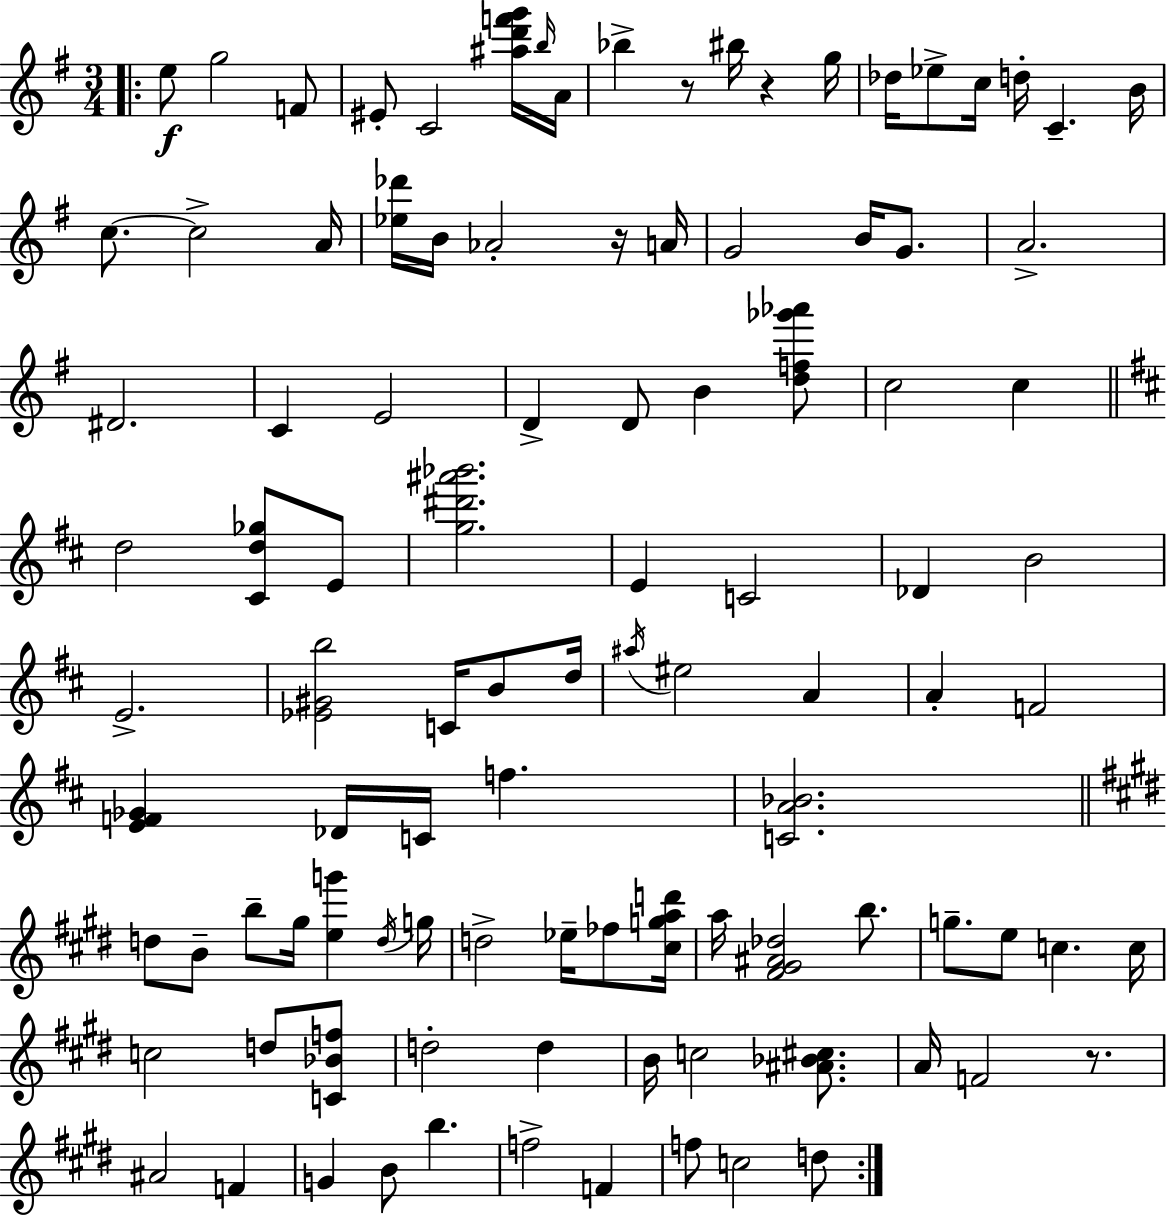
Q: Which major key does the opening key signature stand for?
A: G major